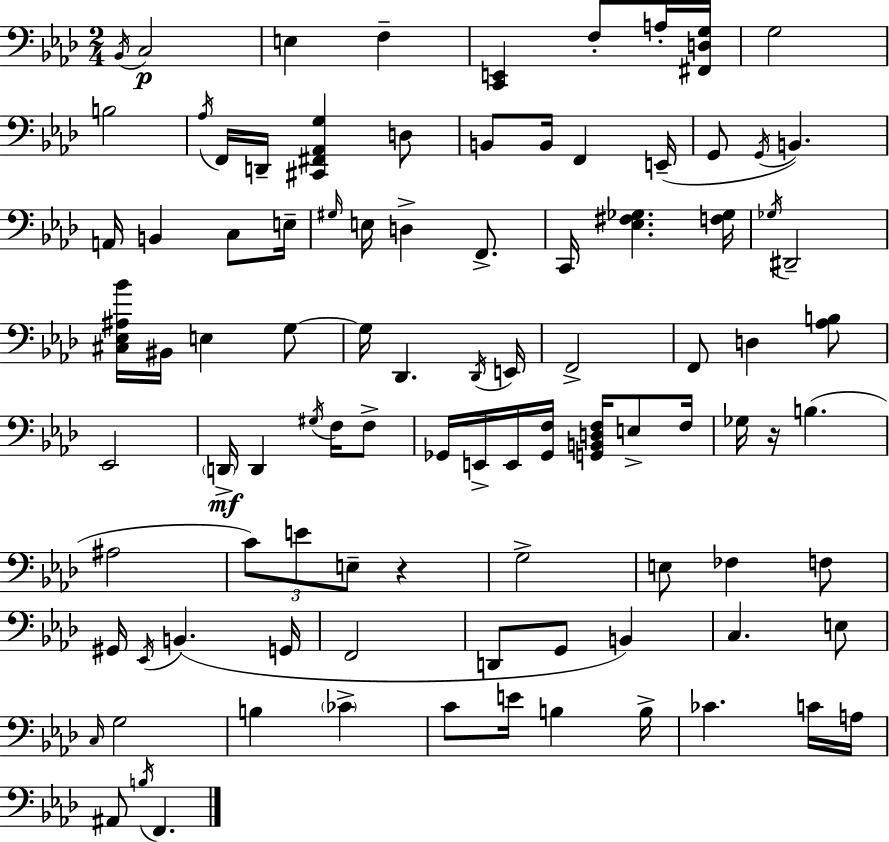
X:1
T:
M:2/4
L:1/8
K:Fm clef=bass
{/B,,/2} !p!C,4 | =E,2 !tenuto!F,2 | [C,,=E,,]2 .F, .=A,/2 [^F,,=D,G,]/2 | G,4 |
=B,4 | {/A,/2} F,,/2 !tenuto!=D,,/2 [^C,,^F,,A,,G,]2 =D, | =B,, =B,,/2 F,,2 (!tenuto!=E,,/2 | G,, {/G,,/2} =B,,3) |
=A,,/2 =B,,2 C, !tenuto!=E,/2 | {^G,/2} =E,/2 !accent!=D,2 !accent!F,,3/2 | C,,/2 [E,^F,_G,]3 [=F,_G,]/2 | {/_G,/2} !tenuto!^D,,4 |
[^C,E,^A,B]/2 ^B,,/2 =E,2 G,- | G,/2 D,,3 {/D,,/2} =E,,/2 | !accent!F,,4 | F,, =D,2 [A,=B,] |
E,,4 | !mf!!accent!=D,,/2 =D,,2 {/^G,/2} F,/2 !accent!F, | _G,,/2 !accent!=E,,/2 =E,,/2 [_G,,F,]/2 [=G,,=B,,=D,F,]/2 !accent!=E, F,/2 | _G,/2 z/2 (=B,3 |
^A,4 | (3C) =E !tenuto!=E, z2 | !accent!G,4 | =E, _F,2 =F, |
^G,,/2 {/E,,/2} (=B,,3 =G,,/2 | F,,4 | =D,, G,, =B,,2) | C,3 =E, |
{C,/2} G,4 | =B,2 !accent!_C2 | C =E/2 =B,2 !accent!=B,/2 | _C3 =C/2 =A,/2 |
^A,, {/=B,/2} F,,3 |]